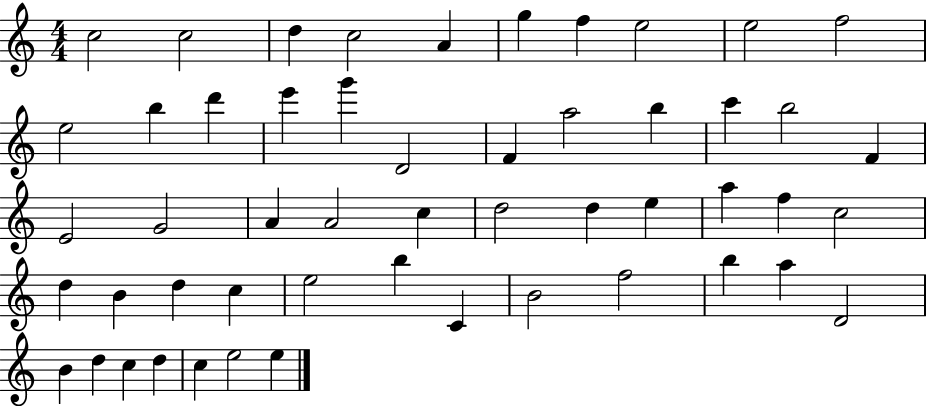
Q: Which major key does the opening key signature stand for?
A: C major